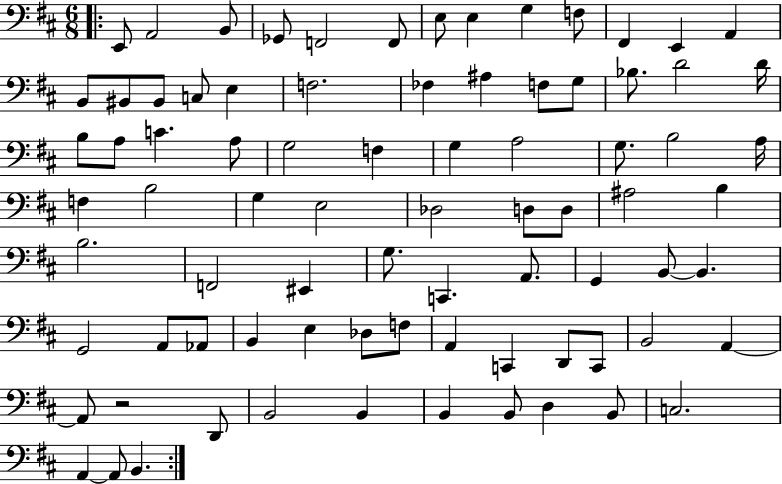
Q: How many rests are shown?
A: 1